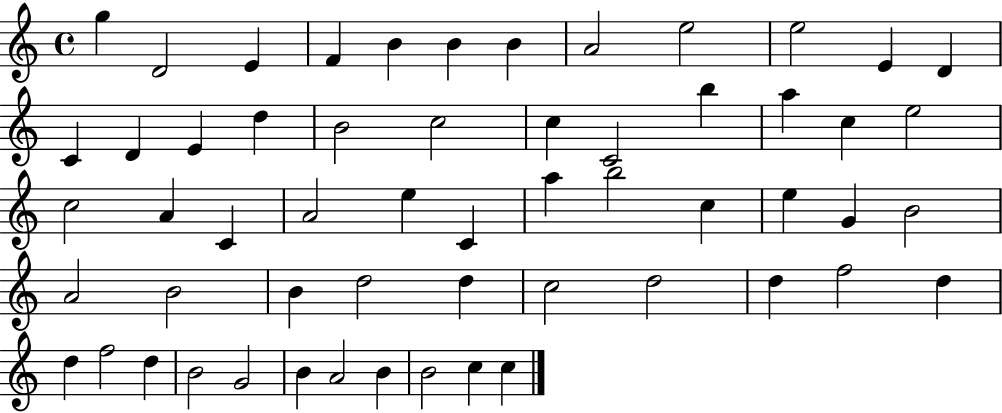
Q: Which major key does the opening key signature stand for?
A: C major